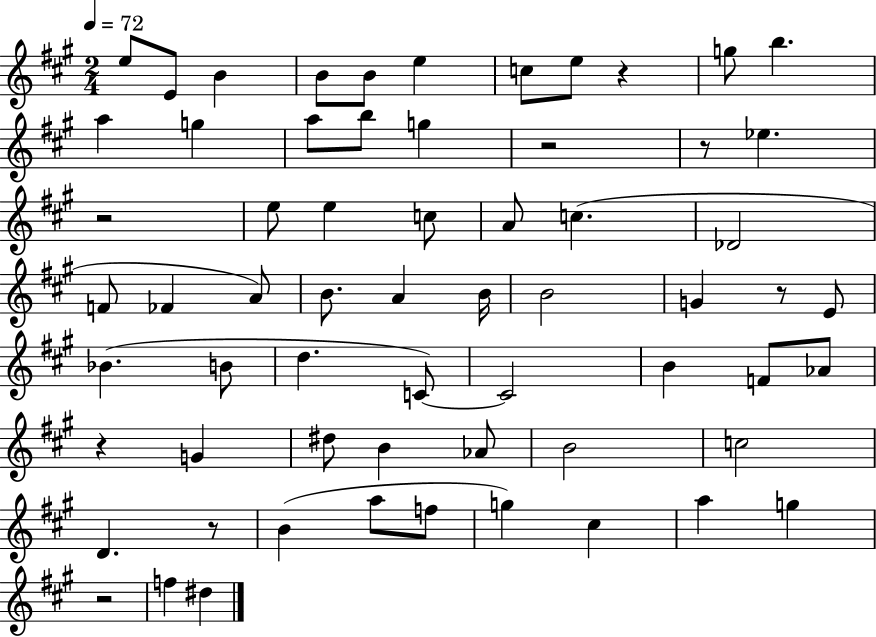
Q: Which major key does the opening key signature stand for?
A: A major